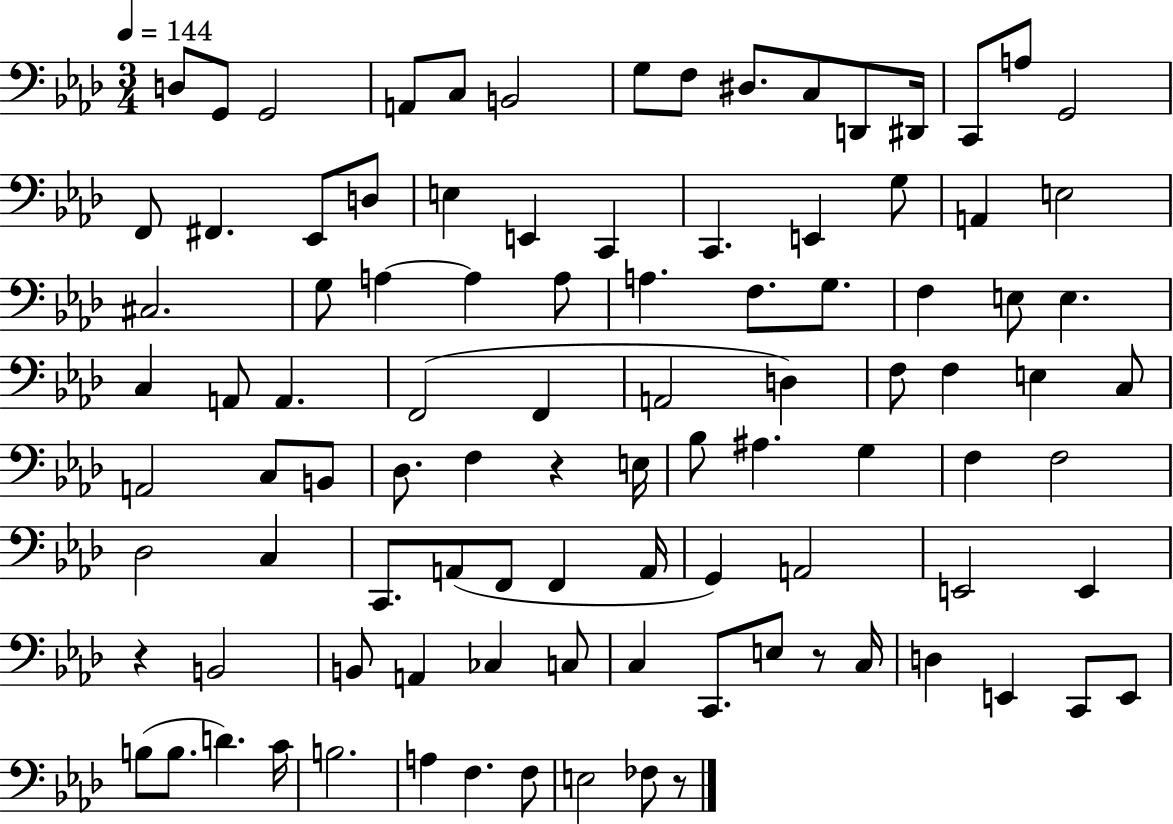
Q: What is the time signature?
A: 3/4